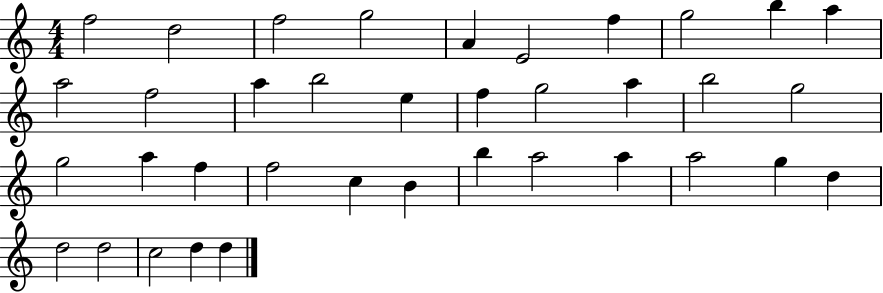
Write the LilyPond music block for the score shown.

{
  \clef treble
  \numericTimeSignature
  \time 4/4
  \key c \major
  f''2 d''2 | f''2 g''2 | a'4 e'2 f''4 | g''2 b''4 a''4 | \break a''2 f''2 | a''4 b''2 e''4 | f''4 g''2 a''4 | b''2 g''2 | \break g''2 a''4 f''4 | f''2 c''4 b'4 | b''4 a''2 a''4 | a''2 g''4 d''4 | \break d''2 d''2 | c''2 d''4 d''4 | \bar "|."
}